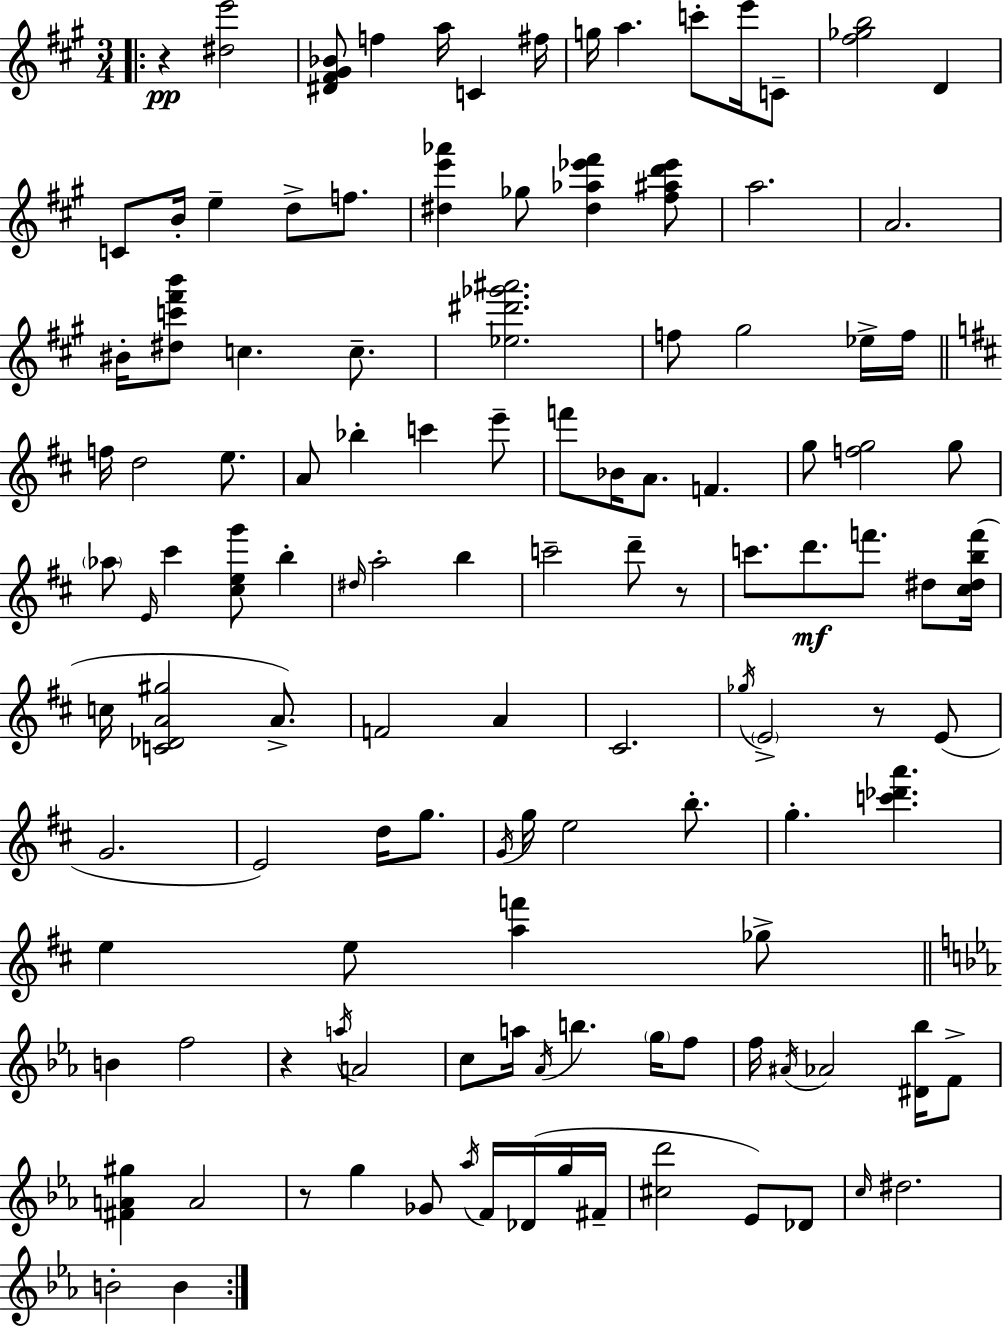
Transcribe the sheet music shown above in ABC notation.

X:1
T:
M:3/4
L:1/8
K:A
|: !pp!z2 [^de']4 | [^DFG_B] =f2 a/2 =C2 ^f/2 | =g/2 a3 .=c' e'/2 !tenuto!=C | [f_gb]4 D2 |
=C .B/2 !tenuto!e2 !accent!d =f3/2 | [^de'_a']2 _g [^d_a_e'f']2 [f^a=d'_e'] | a6 | A6 |
.^B/2 [^d=c'f'=b'] =c3 !tenuto!=c3/2 | [_e^d'_g'^a']6 | =f g4 !accent!_e/2 =f/2 ||
K:Bm
=f/2 d4 e3/2 | A ._b2 =c'2 !tenuto!e' | =f' _B/2 A3/2 =F3 | g [=fg]4 g |
_a {E/2} c'2 [ceg'] .b2 | {^d/2} .a4 b2 | !tenuto!=c'4 !tenuto!d' z | =c'3/2 !mf!d'3/2 =f'3/2 ^d ([^c^db=f']/2 |
=c/2 [=C_DA^g]4 !accent!A3/2) | =F4 A2 | C6 | {/_g/2} !accent!E4 z (E |
G6 | E4) d/2 g3/2 | {/G/2} g/2 e4 .b3/2 | .g3 [=c'_d'a']3 |
e2 e [a=f']2 !accent!_g ||
K:Cm
=B2 f4 | z2 {/=a/2} =A4 | c =a/2 {/_A/2} =b3 g/2 f | f/2 {/^A/2} _A4 [^Db]/2 !accent!F |
[^F=A^g]2 =A4 | z g2 _G {/a/2} F/2 (_D/2 =g/2 !tenuto!^F/2 | [^cd']4 E) _D | {c/2} ^d6 |
.=B4 =B2 :|